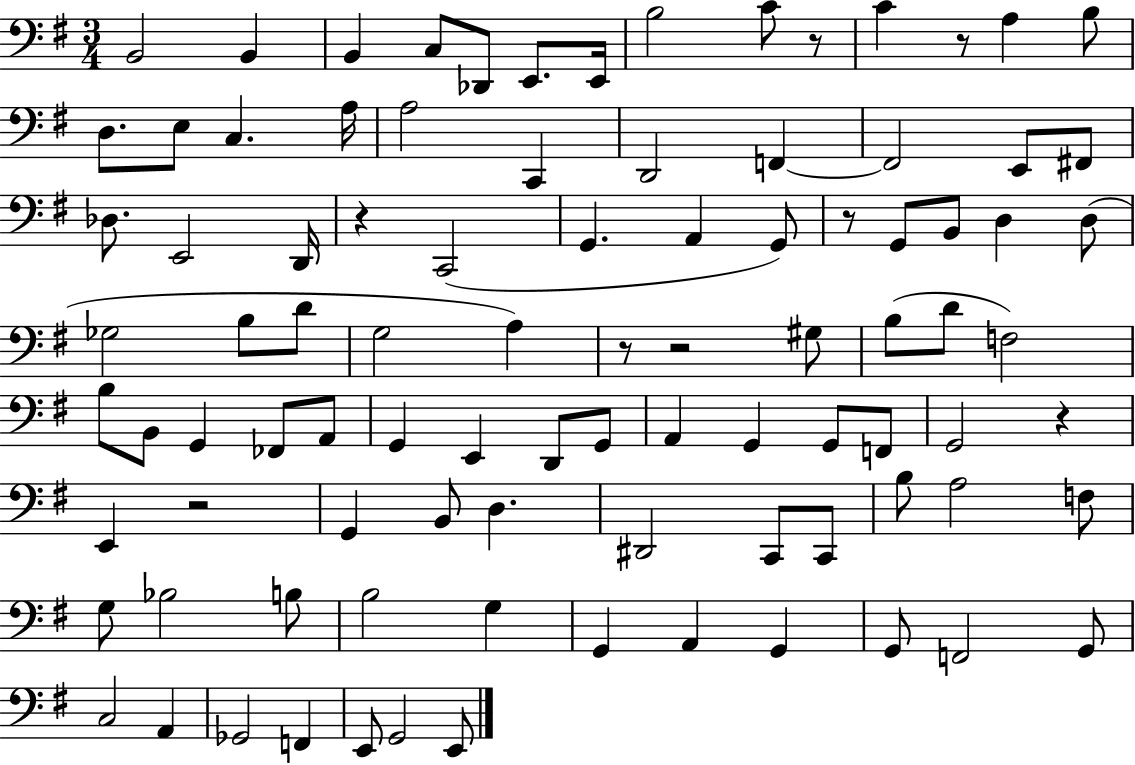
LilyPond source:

{
  \clef bass
  \numericTimeSignature
  \time 3/4
  \key g \major
  b,2 b,4 | b,4 c8 des,8 e,8. e,16 | b2 c'8 r8 | c'4 r8 a4 b8 | \break d8. e8 c4. a16 | a2 c,4 | d,2 f,4~ | f,2 e,8 fis,8 | \break des8. e,2 d,16 | r4 c,2( | g,4. a,4 g,8) | r8 g,8 b,8 d4 d8( | \break ges2 b8 d'8 | g2 a4) | r8 r2 gis8 | b8( d'8 f2) | \break b8 b,8 g,4 fes,8 a,8 | g,4 e,4 d,8 g,8 | a,4 g,4 g,8 f,8 | g,2 r4 | \break e,4 r2 | g,4 b,8 d4. | dis,2 c,8 c,8 | b8 a2 f8 | \break g8 bes2 b8 | b2 g4 | g,4 a,4 g,4 | g,8 f,2 g,8 | \break c2 a,4 | ges,2 f,4 | e,8 g,2 e,8 | \bar "|."
}